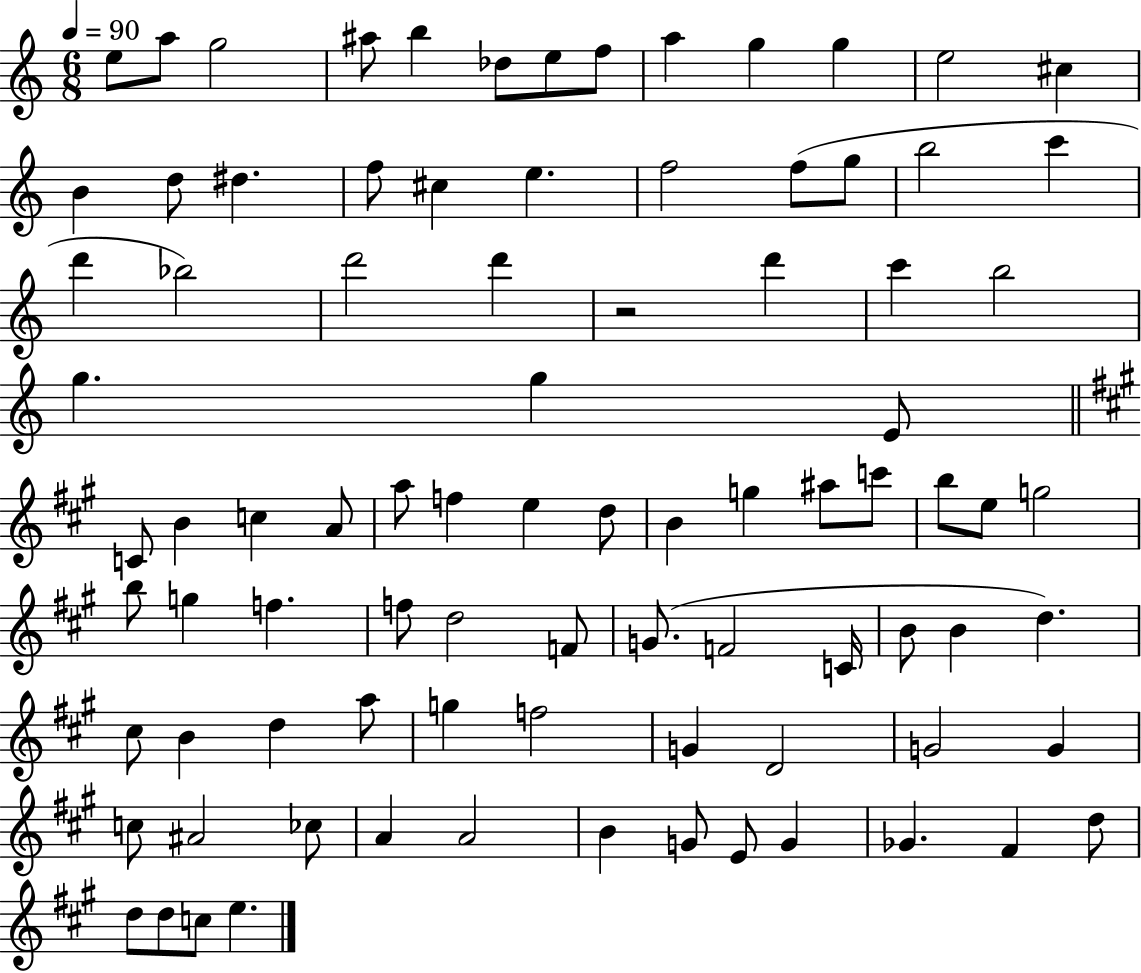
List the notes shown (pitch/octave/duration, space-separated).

E5/e A5/e G5/h A#5/e B5/q Db5/e E5/e F5/e A5/q G5/q G5/q E5/h C#5/q B4/q D5/e D#5/q. F5/e C#5/q E5/q. F5/h F5/e G5/e B5/h C6/q D6/q Bb5/h D6/h D6/q R/h D6/q C6/q B5/h G5/q. G5/q E4/e C4/e B4/q C5/q A4/e A5/e F5/q E5/q D5/e B4/q G5/q A#5/e C6/e B5/e E5/e G5/h B5/e G5/q F5/q. F5/e D5/h F4/e G4/e. F4/h C4/s B4/e B4/q D5/q. C#5/e B4/q D5/q A5/e G5/q F5/h G4/q D4/h G4/h G4/q C5/e A#4/h Cb5/e A4/q A4/h B4/q G4/e E4/e G4/q Gb4/q. F#4/q D5/e D5/e D5/e C5/e E5/q.